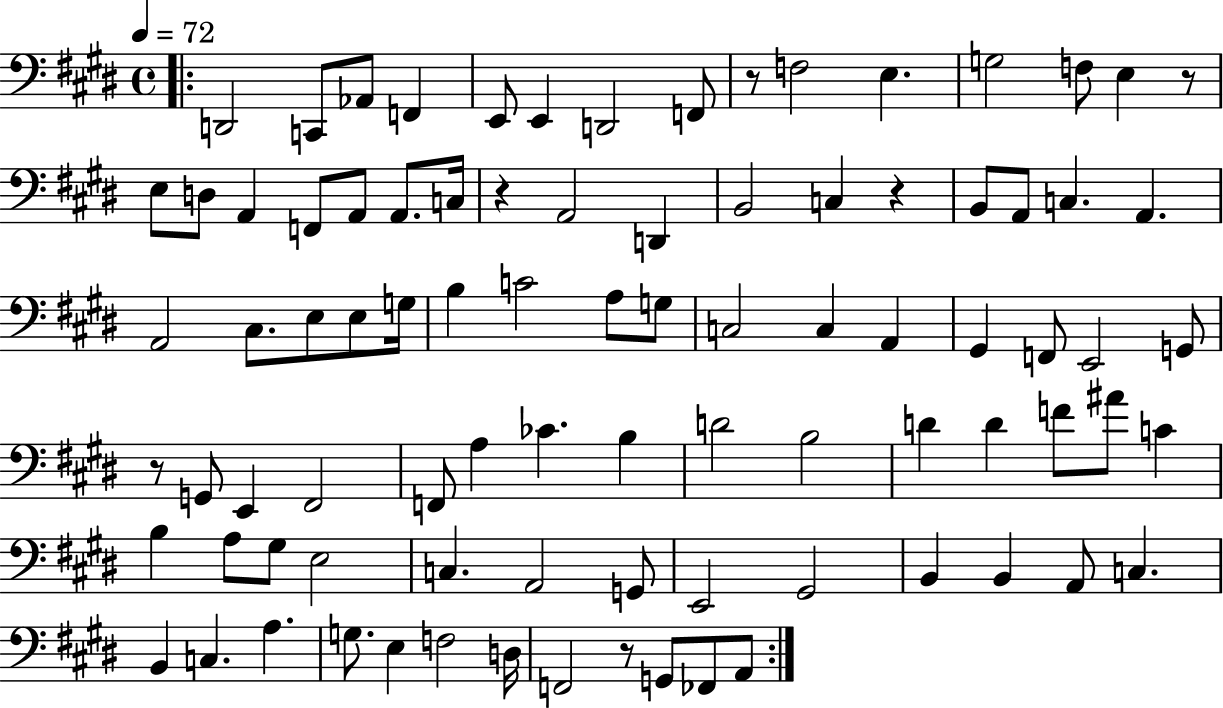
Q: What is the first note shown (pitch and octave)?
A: D2